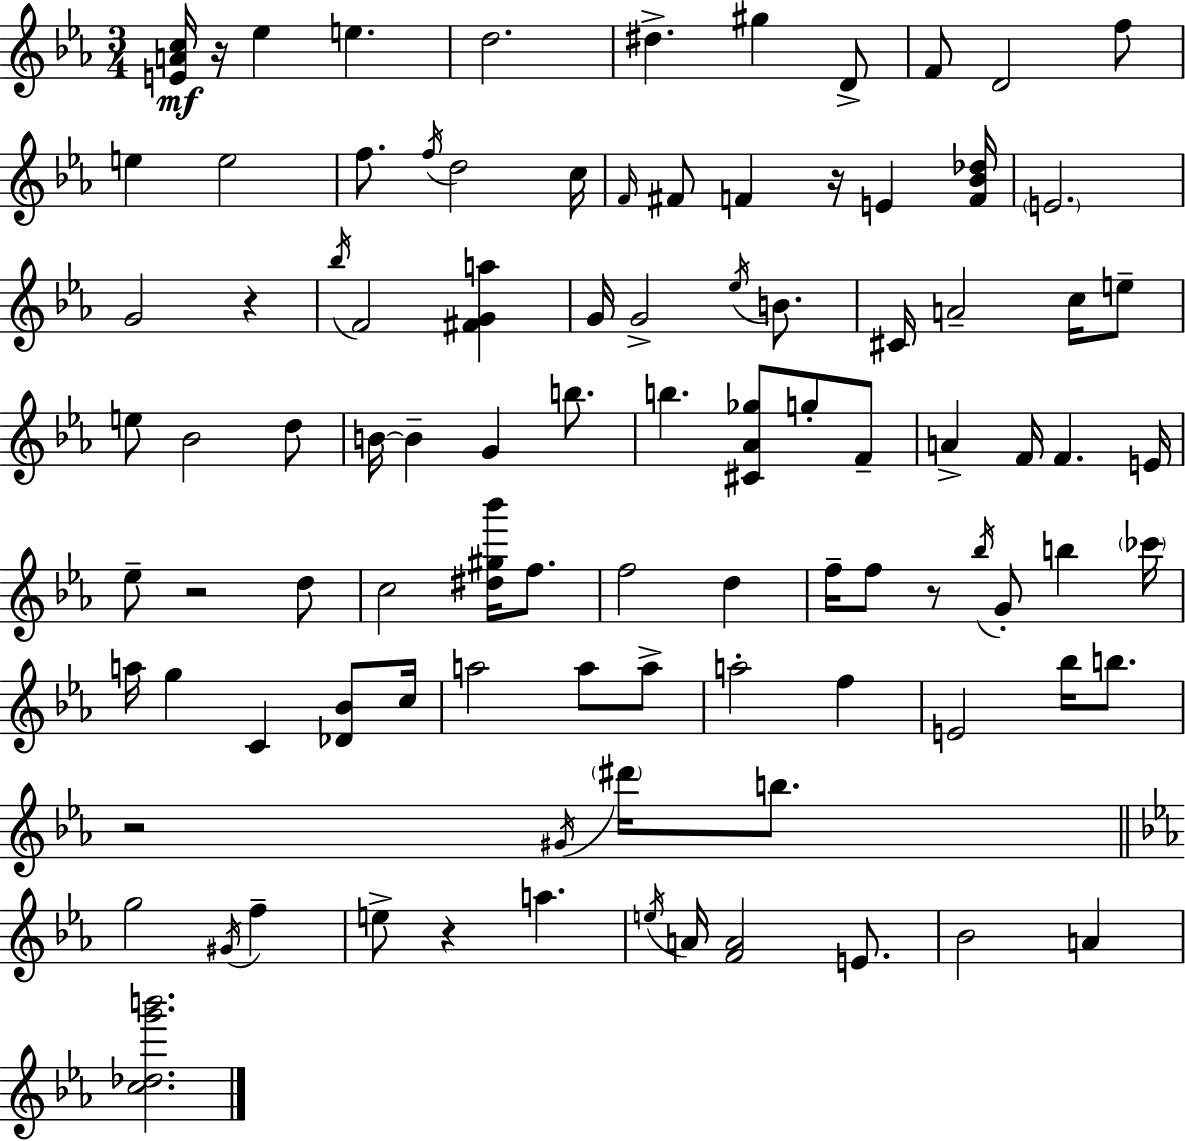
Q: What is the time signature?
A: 3/4